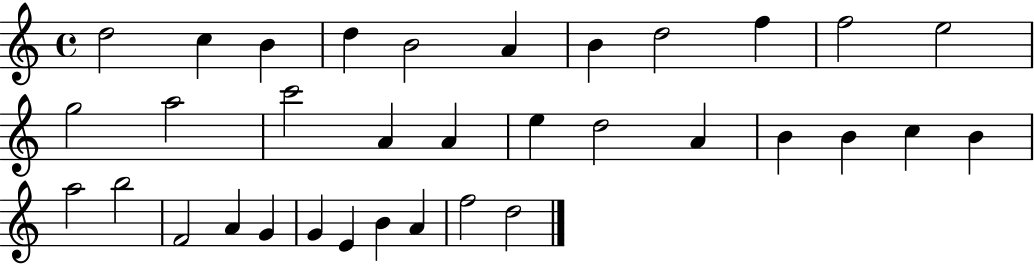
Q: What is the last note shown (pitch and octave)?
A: D5